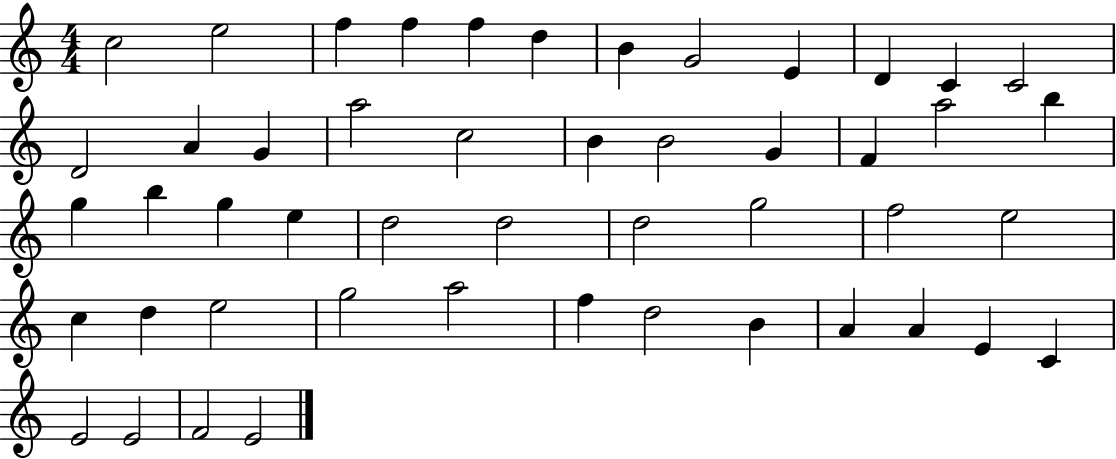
C5/h E5/h F5/q F5/q F5/q D5/q B4/q G4/h E4/q D4/q C4/q C4/h D4/h A4/q G4/q A5/h C5/h B4/q B4/h G4/q F4/q A5/h B5/q G5/q B5/q G5/q E5/q D5/h D5/h D5/h G5/h F5/h E5/h C5/q D5/q E5/h G5/h A5/h F5/q D5/h B4/q A4/q A4/q E4/q C4/q E4/h E4/h F4/h E4/h